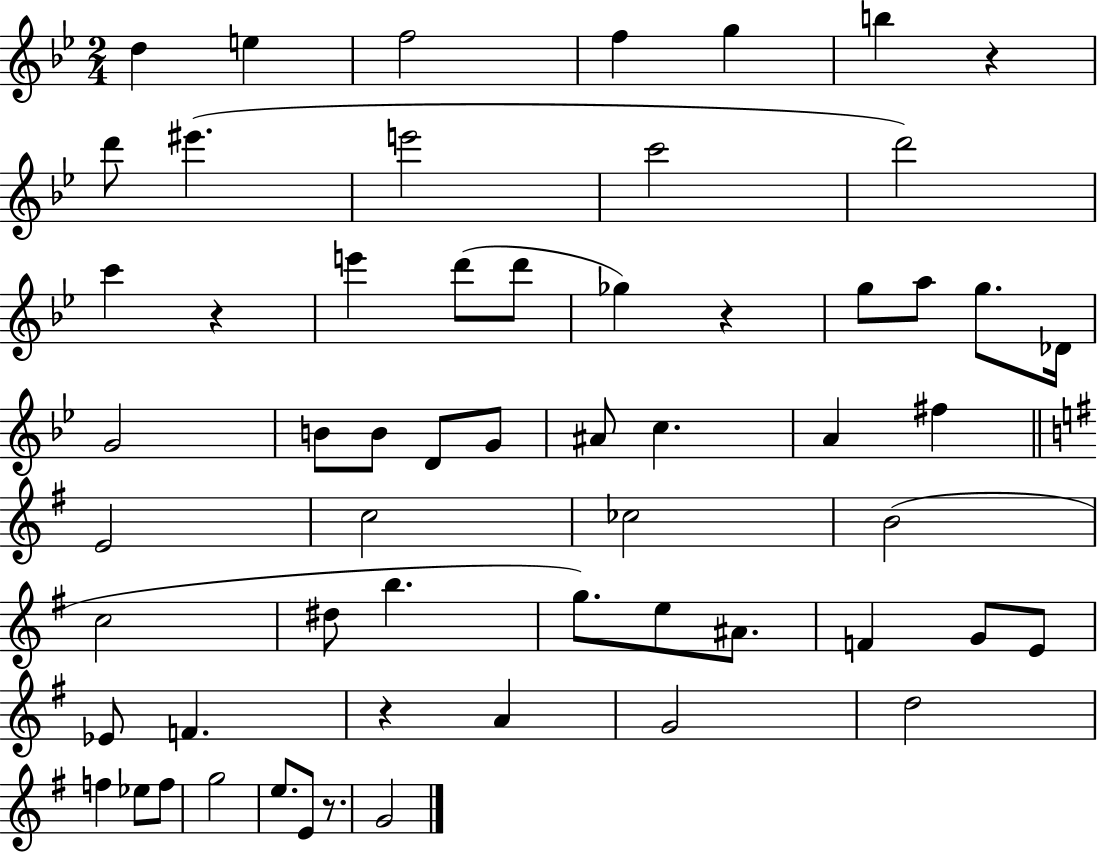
D5/q E5/q F5/h F5/q G5/q B5/q R/q D6/e E#6/q. E6/h C6/h D6/h C6/q R/q E6/q D6/e D6/e Gb5/q R/q G5/e A5/e G5/e. Db4/s G4/h B4/e B4/e D4/e G4/e A#4/e C5/q. A4/q F#5/q E4/h C5/h Cb5/h B4/h C5/h D#5/e B5/q. G5/e. E5/e A#4/e. F4/q G4/e E4/e Eb4/e F4/q. R/q A4/q G4/h D5/h F5/q Eb5/e F5/e G5/h E5/e. E4/e R/e. G4/h